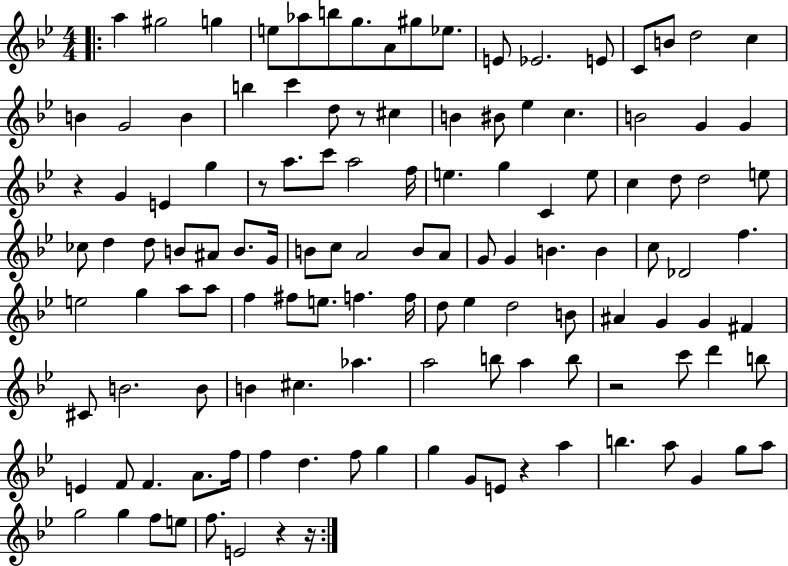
X:1
T:
M:4/4
L:1/8
K:Bb
|: a2 ^g4 =g2 | =e _a =b g3/2 =A ^g _e3/2 | =E _E6 =E | C =B d4 c2 |
=B2 G4 =B2 | =b2 c'2 d z ^c2 | =B2 ^B e2 c3 | =B4 G2 G2 |
z2 G2 =E2 g2 | z a3/2 c' a4 f/2 | =e3 g2 C2 =e | c2 d d4 =e |
_c d2 d =B ^A =B3/2 G/2 | =B c A4 =B A | G G2 =B3 =B2 | c _D4 f3 |
=e4 g2 a a | f2 ^f =e3/2 =f3 =f/2 | d e2 d4 =B | ^A2 G2 G2 ^F2 |
^C =B6 =B | =B2 ^c3 _a3 | a4 =b a2 =b | z4 c' d'2 =b |
=E2 F F3 A3/2 f/2 | f2 d3 f g2 | g2 G =E z2 a2 | =b3 a G2 g a |
g4 g2 f =e | f3/2 =E4 z2 z/2 :|